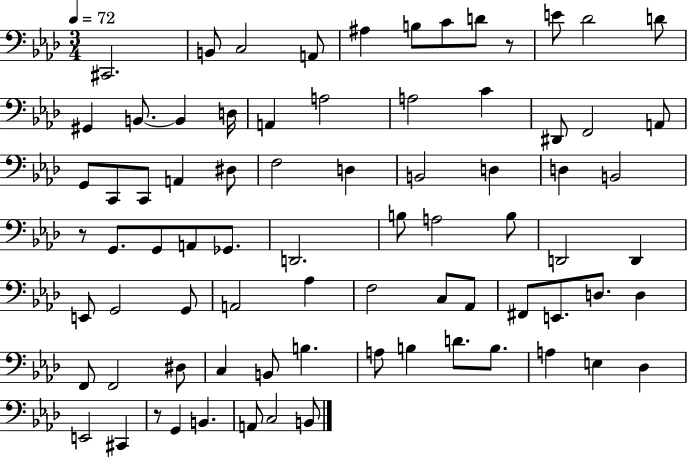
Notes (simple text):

C#2/h. B2/e C3/h A2/e A#3/q B3/e C4/e D4/e R/e E4/e Db4/h D4/e G#2/q B2/e. B2/q D3/s A2/q A3/h A3/h C4/q D#2/e F2/h A2/e G2/e C2/e C2/e A2/q D#3/e F3/h D3/q B2/h D3/q D3/q B2/h R/e G2/e. G2/e A2/e Gb2/e. D2/h. B3/e A3/h B3/e D2/h D2/q E2/e G2/h G2/e A2/h Ab3/q F3/h C3/e Ab2/e F#2/e E2/e. D3/e. D3/q F2/e F2/h D#3/e C3/q B2/e B3/q. A3/e B3/q D4/e. B3/e. A3/q E3/q Db3/q E2/h C#2/q R/e G2/q B2/q. A2/e C3/h B2/e